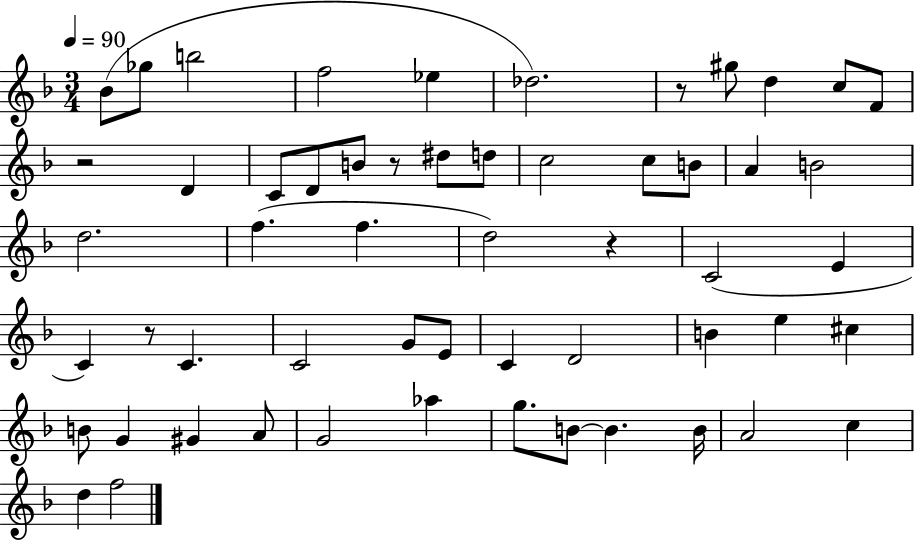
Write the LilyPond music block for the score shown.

{
  \clef treble
  \numericTimeSignature
  \time 3/4
  \key f \major
  \tempo 4 = 90
  bes'8( ges''8 b''2 | f''2 ees''4 | des''2.) | r8 gis''8 d''4 c''8 f'8 | \break r2 d'4 | c'8 d'8 b'8 r8 dis''8 d''8 | c''2 c''8 b'8 | a'4 b'2 | \break d''2. | f''4.( f''4. | d''2) r4 | c'2( e'4 | \break c'4) r8 c'4. | c'2 g'8 e'8 | c'4 d'2 | b'4 e''4 cis''4 | \break b'8 g'4 gis'4 a'8 | g'2 aes''4 | g''8. b'8~ b'4. b'16 | a'2 c''4 | \break d''4 f''2 | \bar "|."
}